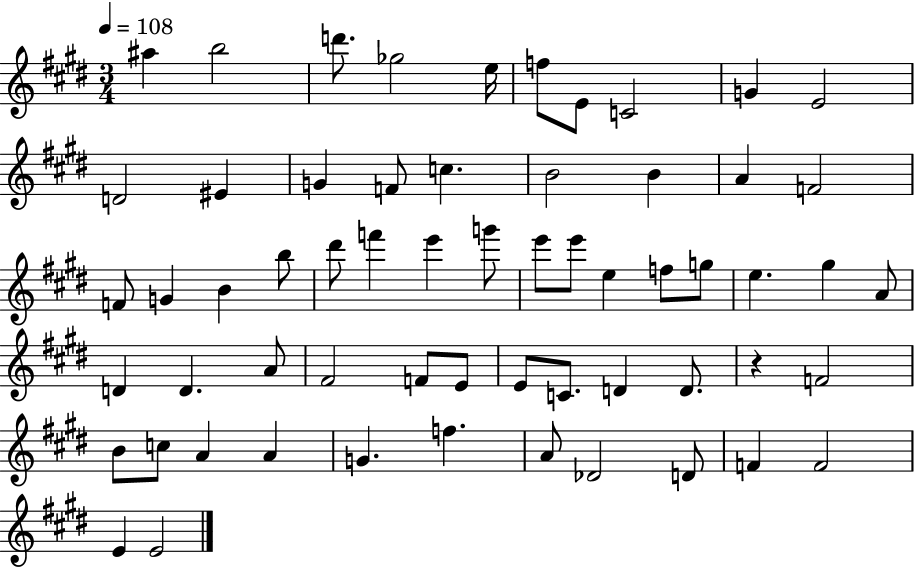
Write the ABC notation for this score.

X:1
T:
M:3/4
L:1/8
Q:1/4=108
K:E
^a2 b4 | =d'3/2 _g4 e/2 | =f E =C4 | =G2 E4 |
=D4 ^E2 | =G2 =F =c3 | B4 B2 | A2 =F4 |
=F =G2 B2 b | d' =f'2 e'2 =g' | e' e' e2 =f =g | e3 g2 A |
=D2 =D3 A | F4 =F E | E =C3/2 =D2 =D3/2 | z2 =F4 |
B =c A2 A2 | =G3 =f3 | A _D4 =D | =F2 =F4 |
E2 E4 |]